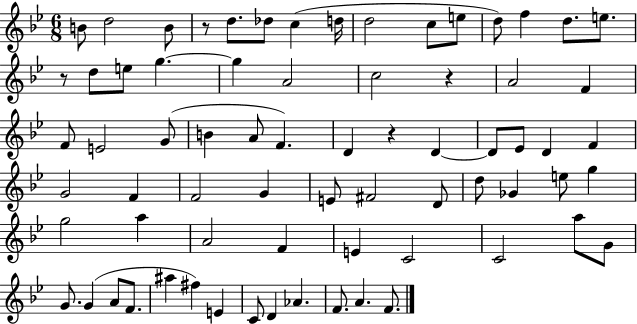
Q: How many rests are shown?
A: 4